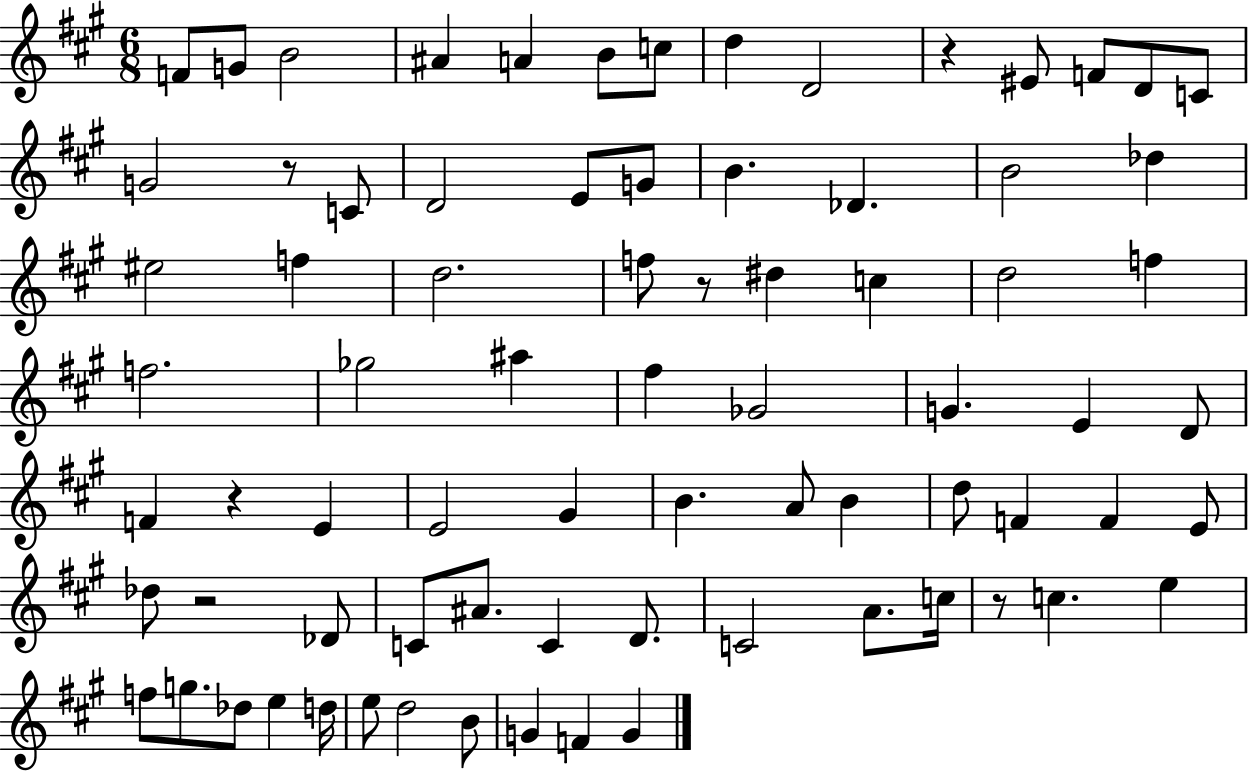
{
  \clef treble
  \numericTimeSignature
  \time 6/8
  \key a \major
  f'8 g'8 b'2 | ais'4 a'4 b'8 c''8 | d''4 d'2 | r4 eis'8 f'8 d'8 c'8 | \break g'2 r8 c'8 | d'2 e'8 g'8 | b'4. des'4. | b'2 des''4 | \break eis''2 f''4 | d''2. | f''8 r8 dis''4 c''4 | d''2 f''4 | \break f''2. | ges''2 ais''4 | fis''4 ges'2 | g'4. e'4 d'8 | \break f'4 r4 e'4 | e'2 gis'4 | b'4. a'8 b'4 | d''8 f'4 f'4 e'8 | \break des''8 r2 des'8 | c'8 ais'8. c'4 d'8. | c'2 a'8. c''16 | r8 c''4. e''4 | \break f''8 g''8. des''8 e''4 d''16 | e''8 d''2 b'8 | g'4 f'4 g'4 | \bar "|."
}